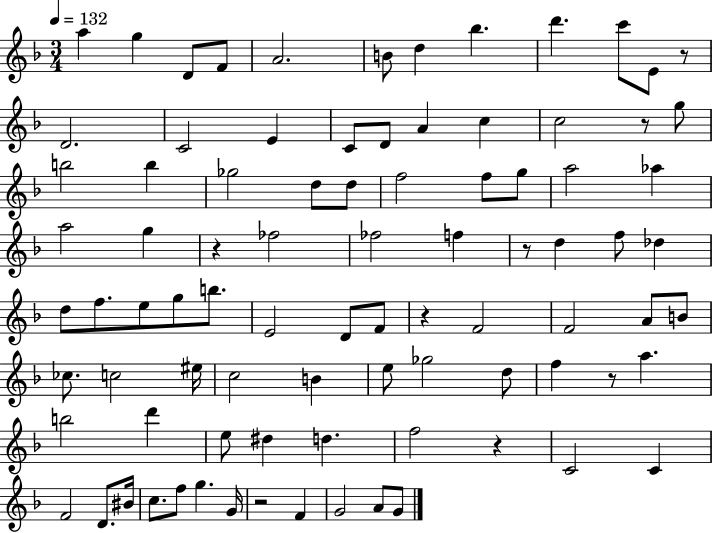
{
  \clef treble
  \numericTimeSignature
  \time 3/4
  \key f \major
  \tempo 4 = 132
  a''4 g''4 d'8 f'8 | a'2. | b'8 d''4 bes''4. | d'''4. c'''8 e'8 r8 | \break d'2. | c'2 e'4 | c'8 d'8 a'4 c''4 | c''2 r8 g''8 | \break b''2 b''4 | ges''2 d''8 d''8 | f''2 f''8 g''8 | a''2 aes''4 | \break a''2 g''4 | r4 fes''2 | fes''2 f''4 | r8 d''4 f''8 des''4 | \break d''8 f''8. e''8 g''8 b''8. | e'2 d'8 f'8 | r4 f'2 | f'2 a'8 b'8 | \break ces''8. c''2 eis''16 | c''2 b'4 | e''8 ges''2 d''8 | f''4 r8 a''4. | \break b''2 d'''4 | e''8 dis''4 d''4. | f''2 r4 | c'2 c'4 | \break f'2 d'8. bis'16 | c''8. f''8 g''4. g'16 | r2 f'4 | g'2 a'8 g'8 | \break \bar "|."
}